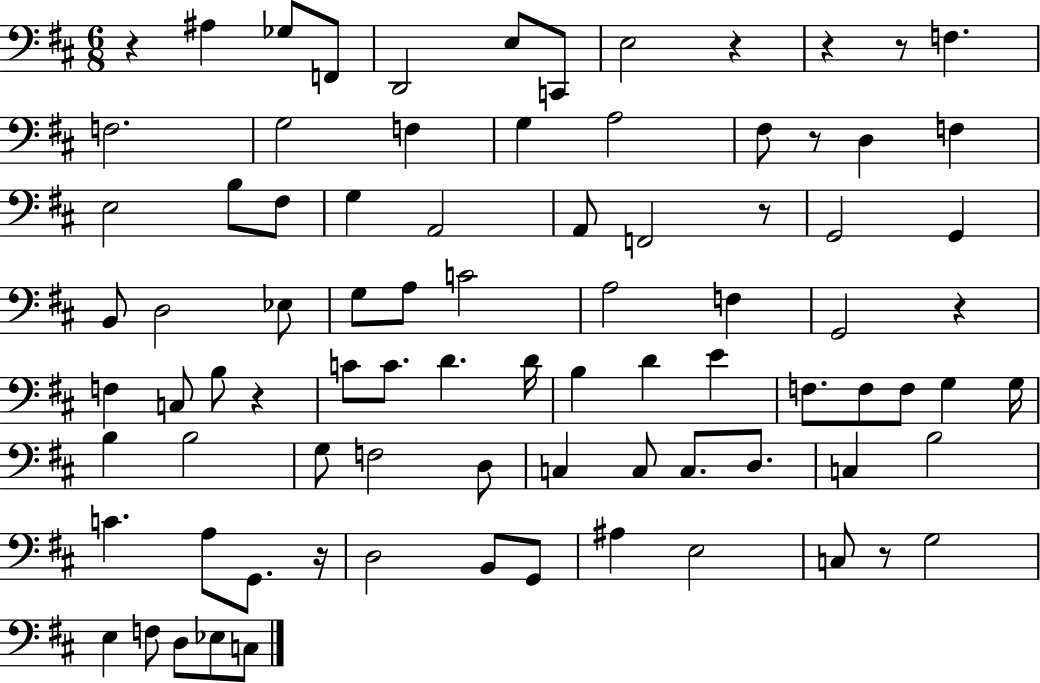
R/q A#3/q Gb3/e F2/e D2/h E3/e C2/e E3/h R/q R/q R/e F3/q. F3/h. G3/h F3/q G3/q A3/h F#3/e R/e D3/q F3/q E3/h B3/e F#3/e G3/q A2/h A2/e F2/h R/e G2/h G2/q B2/e D3/h Eb3/e G3/e A3/e C4/h A3/h F3/q G2/h R/q F3/q C3/e B3/e R/q C4/e C4/e. D4/q. D4/s B3/q D4/q E4/q F3/e. F3/e F3/e G3/q G3/s B3/q B3/h G3/e F3/h D3/e C3/q C3/e C3/e. D3/e. C3/q B3/h C4/q. A3/e G2/e. R/s D3/h B2/e G2/e A#3/q E3/h C3/e R/e G3/h E3/q F3/e D3/e Eb3/e C3/e